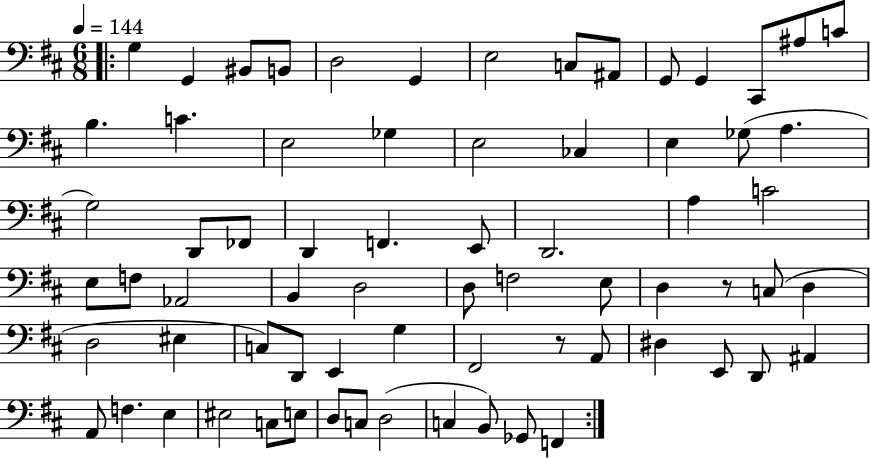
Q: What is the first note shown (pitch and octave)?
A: G3